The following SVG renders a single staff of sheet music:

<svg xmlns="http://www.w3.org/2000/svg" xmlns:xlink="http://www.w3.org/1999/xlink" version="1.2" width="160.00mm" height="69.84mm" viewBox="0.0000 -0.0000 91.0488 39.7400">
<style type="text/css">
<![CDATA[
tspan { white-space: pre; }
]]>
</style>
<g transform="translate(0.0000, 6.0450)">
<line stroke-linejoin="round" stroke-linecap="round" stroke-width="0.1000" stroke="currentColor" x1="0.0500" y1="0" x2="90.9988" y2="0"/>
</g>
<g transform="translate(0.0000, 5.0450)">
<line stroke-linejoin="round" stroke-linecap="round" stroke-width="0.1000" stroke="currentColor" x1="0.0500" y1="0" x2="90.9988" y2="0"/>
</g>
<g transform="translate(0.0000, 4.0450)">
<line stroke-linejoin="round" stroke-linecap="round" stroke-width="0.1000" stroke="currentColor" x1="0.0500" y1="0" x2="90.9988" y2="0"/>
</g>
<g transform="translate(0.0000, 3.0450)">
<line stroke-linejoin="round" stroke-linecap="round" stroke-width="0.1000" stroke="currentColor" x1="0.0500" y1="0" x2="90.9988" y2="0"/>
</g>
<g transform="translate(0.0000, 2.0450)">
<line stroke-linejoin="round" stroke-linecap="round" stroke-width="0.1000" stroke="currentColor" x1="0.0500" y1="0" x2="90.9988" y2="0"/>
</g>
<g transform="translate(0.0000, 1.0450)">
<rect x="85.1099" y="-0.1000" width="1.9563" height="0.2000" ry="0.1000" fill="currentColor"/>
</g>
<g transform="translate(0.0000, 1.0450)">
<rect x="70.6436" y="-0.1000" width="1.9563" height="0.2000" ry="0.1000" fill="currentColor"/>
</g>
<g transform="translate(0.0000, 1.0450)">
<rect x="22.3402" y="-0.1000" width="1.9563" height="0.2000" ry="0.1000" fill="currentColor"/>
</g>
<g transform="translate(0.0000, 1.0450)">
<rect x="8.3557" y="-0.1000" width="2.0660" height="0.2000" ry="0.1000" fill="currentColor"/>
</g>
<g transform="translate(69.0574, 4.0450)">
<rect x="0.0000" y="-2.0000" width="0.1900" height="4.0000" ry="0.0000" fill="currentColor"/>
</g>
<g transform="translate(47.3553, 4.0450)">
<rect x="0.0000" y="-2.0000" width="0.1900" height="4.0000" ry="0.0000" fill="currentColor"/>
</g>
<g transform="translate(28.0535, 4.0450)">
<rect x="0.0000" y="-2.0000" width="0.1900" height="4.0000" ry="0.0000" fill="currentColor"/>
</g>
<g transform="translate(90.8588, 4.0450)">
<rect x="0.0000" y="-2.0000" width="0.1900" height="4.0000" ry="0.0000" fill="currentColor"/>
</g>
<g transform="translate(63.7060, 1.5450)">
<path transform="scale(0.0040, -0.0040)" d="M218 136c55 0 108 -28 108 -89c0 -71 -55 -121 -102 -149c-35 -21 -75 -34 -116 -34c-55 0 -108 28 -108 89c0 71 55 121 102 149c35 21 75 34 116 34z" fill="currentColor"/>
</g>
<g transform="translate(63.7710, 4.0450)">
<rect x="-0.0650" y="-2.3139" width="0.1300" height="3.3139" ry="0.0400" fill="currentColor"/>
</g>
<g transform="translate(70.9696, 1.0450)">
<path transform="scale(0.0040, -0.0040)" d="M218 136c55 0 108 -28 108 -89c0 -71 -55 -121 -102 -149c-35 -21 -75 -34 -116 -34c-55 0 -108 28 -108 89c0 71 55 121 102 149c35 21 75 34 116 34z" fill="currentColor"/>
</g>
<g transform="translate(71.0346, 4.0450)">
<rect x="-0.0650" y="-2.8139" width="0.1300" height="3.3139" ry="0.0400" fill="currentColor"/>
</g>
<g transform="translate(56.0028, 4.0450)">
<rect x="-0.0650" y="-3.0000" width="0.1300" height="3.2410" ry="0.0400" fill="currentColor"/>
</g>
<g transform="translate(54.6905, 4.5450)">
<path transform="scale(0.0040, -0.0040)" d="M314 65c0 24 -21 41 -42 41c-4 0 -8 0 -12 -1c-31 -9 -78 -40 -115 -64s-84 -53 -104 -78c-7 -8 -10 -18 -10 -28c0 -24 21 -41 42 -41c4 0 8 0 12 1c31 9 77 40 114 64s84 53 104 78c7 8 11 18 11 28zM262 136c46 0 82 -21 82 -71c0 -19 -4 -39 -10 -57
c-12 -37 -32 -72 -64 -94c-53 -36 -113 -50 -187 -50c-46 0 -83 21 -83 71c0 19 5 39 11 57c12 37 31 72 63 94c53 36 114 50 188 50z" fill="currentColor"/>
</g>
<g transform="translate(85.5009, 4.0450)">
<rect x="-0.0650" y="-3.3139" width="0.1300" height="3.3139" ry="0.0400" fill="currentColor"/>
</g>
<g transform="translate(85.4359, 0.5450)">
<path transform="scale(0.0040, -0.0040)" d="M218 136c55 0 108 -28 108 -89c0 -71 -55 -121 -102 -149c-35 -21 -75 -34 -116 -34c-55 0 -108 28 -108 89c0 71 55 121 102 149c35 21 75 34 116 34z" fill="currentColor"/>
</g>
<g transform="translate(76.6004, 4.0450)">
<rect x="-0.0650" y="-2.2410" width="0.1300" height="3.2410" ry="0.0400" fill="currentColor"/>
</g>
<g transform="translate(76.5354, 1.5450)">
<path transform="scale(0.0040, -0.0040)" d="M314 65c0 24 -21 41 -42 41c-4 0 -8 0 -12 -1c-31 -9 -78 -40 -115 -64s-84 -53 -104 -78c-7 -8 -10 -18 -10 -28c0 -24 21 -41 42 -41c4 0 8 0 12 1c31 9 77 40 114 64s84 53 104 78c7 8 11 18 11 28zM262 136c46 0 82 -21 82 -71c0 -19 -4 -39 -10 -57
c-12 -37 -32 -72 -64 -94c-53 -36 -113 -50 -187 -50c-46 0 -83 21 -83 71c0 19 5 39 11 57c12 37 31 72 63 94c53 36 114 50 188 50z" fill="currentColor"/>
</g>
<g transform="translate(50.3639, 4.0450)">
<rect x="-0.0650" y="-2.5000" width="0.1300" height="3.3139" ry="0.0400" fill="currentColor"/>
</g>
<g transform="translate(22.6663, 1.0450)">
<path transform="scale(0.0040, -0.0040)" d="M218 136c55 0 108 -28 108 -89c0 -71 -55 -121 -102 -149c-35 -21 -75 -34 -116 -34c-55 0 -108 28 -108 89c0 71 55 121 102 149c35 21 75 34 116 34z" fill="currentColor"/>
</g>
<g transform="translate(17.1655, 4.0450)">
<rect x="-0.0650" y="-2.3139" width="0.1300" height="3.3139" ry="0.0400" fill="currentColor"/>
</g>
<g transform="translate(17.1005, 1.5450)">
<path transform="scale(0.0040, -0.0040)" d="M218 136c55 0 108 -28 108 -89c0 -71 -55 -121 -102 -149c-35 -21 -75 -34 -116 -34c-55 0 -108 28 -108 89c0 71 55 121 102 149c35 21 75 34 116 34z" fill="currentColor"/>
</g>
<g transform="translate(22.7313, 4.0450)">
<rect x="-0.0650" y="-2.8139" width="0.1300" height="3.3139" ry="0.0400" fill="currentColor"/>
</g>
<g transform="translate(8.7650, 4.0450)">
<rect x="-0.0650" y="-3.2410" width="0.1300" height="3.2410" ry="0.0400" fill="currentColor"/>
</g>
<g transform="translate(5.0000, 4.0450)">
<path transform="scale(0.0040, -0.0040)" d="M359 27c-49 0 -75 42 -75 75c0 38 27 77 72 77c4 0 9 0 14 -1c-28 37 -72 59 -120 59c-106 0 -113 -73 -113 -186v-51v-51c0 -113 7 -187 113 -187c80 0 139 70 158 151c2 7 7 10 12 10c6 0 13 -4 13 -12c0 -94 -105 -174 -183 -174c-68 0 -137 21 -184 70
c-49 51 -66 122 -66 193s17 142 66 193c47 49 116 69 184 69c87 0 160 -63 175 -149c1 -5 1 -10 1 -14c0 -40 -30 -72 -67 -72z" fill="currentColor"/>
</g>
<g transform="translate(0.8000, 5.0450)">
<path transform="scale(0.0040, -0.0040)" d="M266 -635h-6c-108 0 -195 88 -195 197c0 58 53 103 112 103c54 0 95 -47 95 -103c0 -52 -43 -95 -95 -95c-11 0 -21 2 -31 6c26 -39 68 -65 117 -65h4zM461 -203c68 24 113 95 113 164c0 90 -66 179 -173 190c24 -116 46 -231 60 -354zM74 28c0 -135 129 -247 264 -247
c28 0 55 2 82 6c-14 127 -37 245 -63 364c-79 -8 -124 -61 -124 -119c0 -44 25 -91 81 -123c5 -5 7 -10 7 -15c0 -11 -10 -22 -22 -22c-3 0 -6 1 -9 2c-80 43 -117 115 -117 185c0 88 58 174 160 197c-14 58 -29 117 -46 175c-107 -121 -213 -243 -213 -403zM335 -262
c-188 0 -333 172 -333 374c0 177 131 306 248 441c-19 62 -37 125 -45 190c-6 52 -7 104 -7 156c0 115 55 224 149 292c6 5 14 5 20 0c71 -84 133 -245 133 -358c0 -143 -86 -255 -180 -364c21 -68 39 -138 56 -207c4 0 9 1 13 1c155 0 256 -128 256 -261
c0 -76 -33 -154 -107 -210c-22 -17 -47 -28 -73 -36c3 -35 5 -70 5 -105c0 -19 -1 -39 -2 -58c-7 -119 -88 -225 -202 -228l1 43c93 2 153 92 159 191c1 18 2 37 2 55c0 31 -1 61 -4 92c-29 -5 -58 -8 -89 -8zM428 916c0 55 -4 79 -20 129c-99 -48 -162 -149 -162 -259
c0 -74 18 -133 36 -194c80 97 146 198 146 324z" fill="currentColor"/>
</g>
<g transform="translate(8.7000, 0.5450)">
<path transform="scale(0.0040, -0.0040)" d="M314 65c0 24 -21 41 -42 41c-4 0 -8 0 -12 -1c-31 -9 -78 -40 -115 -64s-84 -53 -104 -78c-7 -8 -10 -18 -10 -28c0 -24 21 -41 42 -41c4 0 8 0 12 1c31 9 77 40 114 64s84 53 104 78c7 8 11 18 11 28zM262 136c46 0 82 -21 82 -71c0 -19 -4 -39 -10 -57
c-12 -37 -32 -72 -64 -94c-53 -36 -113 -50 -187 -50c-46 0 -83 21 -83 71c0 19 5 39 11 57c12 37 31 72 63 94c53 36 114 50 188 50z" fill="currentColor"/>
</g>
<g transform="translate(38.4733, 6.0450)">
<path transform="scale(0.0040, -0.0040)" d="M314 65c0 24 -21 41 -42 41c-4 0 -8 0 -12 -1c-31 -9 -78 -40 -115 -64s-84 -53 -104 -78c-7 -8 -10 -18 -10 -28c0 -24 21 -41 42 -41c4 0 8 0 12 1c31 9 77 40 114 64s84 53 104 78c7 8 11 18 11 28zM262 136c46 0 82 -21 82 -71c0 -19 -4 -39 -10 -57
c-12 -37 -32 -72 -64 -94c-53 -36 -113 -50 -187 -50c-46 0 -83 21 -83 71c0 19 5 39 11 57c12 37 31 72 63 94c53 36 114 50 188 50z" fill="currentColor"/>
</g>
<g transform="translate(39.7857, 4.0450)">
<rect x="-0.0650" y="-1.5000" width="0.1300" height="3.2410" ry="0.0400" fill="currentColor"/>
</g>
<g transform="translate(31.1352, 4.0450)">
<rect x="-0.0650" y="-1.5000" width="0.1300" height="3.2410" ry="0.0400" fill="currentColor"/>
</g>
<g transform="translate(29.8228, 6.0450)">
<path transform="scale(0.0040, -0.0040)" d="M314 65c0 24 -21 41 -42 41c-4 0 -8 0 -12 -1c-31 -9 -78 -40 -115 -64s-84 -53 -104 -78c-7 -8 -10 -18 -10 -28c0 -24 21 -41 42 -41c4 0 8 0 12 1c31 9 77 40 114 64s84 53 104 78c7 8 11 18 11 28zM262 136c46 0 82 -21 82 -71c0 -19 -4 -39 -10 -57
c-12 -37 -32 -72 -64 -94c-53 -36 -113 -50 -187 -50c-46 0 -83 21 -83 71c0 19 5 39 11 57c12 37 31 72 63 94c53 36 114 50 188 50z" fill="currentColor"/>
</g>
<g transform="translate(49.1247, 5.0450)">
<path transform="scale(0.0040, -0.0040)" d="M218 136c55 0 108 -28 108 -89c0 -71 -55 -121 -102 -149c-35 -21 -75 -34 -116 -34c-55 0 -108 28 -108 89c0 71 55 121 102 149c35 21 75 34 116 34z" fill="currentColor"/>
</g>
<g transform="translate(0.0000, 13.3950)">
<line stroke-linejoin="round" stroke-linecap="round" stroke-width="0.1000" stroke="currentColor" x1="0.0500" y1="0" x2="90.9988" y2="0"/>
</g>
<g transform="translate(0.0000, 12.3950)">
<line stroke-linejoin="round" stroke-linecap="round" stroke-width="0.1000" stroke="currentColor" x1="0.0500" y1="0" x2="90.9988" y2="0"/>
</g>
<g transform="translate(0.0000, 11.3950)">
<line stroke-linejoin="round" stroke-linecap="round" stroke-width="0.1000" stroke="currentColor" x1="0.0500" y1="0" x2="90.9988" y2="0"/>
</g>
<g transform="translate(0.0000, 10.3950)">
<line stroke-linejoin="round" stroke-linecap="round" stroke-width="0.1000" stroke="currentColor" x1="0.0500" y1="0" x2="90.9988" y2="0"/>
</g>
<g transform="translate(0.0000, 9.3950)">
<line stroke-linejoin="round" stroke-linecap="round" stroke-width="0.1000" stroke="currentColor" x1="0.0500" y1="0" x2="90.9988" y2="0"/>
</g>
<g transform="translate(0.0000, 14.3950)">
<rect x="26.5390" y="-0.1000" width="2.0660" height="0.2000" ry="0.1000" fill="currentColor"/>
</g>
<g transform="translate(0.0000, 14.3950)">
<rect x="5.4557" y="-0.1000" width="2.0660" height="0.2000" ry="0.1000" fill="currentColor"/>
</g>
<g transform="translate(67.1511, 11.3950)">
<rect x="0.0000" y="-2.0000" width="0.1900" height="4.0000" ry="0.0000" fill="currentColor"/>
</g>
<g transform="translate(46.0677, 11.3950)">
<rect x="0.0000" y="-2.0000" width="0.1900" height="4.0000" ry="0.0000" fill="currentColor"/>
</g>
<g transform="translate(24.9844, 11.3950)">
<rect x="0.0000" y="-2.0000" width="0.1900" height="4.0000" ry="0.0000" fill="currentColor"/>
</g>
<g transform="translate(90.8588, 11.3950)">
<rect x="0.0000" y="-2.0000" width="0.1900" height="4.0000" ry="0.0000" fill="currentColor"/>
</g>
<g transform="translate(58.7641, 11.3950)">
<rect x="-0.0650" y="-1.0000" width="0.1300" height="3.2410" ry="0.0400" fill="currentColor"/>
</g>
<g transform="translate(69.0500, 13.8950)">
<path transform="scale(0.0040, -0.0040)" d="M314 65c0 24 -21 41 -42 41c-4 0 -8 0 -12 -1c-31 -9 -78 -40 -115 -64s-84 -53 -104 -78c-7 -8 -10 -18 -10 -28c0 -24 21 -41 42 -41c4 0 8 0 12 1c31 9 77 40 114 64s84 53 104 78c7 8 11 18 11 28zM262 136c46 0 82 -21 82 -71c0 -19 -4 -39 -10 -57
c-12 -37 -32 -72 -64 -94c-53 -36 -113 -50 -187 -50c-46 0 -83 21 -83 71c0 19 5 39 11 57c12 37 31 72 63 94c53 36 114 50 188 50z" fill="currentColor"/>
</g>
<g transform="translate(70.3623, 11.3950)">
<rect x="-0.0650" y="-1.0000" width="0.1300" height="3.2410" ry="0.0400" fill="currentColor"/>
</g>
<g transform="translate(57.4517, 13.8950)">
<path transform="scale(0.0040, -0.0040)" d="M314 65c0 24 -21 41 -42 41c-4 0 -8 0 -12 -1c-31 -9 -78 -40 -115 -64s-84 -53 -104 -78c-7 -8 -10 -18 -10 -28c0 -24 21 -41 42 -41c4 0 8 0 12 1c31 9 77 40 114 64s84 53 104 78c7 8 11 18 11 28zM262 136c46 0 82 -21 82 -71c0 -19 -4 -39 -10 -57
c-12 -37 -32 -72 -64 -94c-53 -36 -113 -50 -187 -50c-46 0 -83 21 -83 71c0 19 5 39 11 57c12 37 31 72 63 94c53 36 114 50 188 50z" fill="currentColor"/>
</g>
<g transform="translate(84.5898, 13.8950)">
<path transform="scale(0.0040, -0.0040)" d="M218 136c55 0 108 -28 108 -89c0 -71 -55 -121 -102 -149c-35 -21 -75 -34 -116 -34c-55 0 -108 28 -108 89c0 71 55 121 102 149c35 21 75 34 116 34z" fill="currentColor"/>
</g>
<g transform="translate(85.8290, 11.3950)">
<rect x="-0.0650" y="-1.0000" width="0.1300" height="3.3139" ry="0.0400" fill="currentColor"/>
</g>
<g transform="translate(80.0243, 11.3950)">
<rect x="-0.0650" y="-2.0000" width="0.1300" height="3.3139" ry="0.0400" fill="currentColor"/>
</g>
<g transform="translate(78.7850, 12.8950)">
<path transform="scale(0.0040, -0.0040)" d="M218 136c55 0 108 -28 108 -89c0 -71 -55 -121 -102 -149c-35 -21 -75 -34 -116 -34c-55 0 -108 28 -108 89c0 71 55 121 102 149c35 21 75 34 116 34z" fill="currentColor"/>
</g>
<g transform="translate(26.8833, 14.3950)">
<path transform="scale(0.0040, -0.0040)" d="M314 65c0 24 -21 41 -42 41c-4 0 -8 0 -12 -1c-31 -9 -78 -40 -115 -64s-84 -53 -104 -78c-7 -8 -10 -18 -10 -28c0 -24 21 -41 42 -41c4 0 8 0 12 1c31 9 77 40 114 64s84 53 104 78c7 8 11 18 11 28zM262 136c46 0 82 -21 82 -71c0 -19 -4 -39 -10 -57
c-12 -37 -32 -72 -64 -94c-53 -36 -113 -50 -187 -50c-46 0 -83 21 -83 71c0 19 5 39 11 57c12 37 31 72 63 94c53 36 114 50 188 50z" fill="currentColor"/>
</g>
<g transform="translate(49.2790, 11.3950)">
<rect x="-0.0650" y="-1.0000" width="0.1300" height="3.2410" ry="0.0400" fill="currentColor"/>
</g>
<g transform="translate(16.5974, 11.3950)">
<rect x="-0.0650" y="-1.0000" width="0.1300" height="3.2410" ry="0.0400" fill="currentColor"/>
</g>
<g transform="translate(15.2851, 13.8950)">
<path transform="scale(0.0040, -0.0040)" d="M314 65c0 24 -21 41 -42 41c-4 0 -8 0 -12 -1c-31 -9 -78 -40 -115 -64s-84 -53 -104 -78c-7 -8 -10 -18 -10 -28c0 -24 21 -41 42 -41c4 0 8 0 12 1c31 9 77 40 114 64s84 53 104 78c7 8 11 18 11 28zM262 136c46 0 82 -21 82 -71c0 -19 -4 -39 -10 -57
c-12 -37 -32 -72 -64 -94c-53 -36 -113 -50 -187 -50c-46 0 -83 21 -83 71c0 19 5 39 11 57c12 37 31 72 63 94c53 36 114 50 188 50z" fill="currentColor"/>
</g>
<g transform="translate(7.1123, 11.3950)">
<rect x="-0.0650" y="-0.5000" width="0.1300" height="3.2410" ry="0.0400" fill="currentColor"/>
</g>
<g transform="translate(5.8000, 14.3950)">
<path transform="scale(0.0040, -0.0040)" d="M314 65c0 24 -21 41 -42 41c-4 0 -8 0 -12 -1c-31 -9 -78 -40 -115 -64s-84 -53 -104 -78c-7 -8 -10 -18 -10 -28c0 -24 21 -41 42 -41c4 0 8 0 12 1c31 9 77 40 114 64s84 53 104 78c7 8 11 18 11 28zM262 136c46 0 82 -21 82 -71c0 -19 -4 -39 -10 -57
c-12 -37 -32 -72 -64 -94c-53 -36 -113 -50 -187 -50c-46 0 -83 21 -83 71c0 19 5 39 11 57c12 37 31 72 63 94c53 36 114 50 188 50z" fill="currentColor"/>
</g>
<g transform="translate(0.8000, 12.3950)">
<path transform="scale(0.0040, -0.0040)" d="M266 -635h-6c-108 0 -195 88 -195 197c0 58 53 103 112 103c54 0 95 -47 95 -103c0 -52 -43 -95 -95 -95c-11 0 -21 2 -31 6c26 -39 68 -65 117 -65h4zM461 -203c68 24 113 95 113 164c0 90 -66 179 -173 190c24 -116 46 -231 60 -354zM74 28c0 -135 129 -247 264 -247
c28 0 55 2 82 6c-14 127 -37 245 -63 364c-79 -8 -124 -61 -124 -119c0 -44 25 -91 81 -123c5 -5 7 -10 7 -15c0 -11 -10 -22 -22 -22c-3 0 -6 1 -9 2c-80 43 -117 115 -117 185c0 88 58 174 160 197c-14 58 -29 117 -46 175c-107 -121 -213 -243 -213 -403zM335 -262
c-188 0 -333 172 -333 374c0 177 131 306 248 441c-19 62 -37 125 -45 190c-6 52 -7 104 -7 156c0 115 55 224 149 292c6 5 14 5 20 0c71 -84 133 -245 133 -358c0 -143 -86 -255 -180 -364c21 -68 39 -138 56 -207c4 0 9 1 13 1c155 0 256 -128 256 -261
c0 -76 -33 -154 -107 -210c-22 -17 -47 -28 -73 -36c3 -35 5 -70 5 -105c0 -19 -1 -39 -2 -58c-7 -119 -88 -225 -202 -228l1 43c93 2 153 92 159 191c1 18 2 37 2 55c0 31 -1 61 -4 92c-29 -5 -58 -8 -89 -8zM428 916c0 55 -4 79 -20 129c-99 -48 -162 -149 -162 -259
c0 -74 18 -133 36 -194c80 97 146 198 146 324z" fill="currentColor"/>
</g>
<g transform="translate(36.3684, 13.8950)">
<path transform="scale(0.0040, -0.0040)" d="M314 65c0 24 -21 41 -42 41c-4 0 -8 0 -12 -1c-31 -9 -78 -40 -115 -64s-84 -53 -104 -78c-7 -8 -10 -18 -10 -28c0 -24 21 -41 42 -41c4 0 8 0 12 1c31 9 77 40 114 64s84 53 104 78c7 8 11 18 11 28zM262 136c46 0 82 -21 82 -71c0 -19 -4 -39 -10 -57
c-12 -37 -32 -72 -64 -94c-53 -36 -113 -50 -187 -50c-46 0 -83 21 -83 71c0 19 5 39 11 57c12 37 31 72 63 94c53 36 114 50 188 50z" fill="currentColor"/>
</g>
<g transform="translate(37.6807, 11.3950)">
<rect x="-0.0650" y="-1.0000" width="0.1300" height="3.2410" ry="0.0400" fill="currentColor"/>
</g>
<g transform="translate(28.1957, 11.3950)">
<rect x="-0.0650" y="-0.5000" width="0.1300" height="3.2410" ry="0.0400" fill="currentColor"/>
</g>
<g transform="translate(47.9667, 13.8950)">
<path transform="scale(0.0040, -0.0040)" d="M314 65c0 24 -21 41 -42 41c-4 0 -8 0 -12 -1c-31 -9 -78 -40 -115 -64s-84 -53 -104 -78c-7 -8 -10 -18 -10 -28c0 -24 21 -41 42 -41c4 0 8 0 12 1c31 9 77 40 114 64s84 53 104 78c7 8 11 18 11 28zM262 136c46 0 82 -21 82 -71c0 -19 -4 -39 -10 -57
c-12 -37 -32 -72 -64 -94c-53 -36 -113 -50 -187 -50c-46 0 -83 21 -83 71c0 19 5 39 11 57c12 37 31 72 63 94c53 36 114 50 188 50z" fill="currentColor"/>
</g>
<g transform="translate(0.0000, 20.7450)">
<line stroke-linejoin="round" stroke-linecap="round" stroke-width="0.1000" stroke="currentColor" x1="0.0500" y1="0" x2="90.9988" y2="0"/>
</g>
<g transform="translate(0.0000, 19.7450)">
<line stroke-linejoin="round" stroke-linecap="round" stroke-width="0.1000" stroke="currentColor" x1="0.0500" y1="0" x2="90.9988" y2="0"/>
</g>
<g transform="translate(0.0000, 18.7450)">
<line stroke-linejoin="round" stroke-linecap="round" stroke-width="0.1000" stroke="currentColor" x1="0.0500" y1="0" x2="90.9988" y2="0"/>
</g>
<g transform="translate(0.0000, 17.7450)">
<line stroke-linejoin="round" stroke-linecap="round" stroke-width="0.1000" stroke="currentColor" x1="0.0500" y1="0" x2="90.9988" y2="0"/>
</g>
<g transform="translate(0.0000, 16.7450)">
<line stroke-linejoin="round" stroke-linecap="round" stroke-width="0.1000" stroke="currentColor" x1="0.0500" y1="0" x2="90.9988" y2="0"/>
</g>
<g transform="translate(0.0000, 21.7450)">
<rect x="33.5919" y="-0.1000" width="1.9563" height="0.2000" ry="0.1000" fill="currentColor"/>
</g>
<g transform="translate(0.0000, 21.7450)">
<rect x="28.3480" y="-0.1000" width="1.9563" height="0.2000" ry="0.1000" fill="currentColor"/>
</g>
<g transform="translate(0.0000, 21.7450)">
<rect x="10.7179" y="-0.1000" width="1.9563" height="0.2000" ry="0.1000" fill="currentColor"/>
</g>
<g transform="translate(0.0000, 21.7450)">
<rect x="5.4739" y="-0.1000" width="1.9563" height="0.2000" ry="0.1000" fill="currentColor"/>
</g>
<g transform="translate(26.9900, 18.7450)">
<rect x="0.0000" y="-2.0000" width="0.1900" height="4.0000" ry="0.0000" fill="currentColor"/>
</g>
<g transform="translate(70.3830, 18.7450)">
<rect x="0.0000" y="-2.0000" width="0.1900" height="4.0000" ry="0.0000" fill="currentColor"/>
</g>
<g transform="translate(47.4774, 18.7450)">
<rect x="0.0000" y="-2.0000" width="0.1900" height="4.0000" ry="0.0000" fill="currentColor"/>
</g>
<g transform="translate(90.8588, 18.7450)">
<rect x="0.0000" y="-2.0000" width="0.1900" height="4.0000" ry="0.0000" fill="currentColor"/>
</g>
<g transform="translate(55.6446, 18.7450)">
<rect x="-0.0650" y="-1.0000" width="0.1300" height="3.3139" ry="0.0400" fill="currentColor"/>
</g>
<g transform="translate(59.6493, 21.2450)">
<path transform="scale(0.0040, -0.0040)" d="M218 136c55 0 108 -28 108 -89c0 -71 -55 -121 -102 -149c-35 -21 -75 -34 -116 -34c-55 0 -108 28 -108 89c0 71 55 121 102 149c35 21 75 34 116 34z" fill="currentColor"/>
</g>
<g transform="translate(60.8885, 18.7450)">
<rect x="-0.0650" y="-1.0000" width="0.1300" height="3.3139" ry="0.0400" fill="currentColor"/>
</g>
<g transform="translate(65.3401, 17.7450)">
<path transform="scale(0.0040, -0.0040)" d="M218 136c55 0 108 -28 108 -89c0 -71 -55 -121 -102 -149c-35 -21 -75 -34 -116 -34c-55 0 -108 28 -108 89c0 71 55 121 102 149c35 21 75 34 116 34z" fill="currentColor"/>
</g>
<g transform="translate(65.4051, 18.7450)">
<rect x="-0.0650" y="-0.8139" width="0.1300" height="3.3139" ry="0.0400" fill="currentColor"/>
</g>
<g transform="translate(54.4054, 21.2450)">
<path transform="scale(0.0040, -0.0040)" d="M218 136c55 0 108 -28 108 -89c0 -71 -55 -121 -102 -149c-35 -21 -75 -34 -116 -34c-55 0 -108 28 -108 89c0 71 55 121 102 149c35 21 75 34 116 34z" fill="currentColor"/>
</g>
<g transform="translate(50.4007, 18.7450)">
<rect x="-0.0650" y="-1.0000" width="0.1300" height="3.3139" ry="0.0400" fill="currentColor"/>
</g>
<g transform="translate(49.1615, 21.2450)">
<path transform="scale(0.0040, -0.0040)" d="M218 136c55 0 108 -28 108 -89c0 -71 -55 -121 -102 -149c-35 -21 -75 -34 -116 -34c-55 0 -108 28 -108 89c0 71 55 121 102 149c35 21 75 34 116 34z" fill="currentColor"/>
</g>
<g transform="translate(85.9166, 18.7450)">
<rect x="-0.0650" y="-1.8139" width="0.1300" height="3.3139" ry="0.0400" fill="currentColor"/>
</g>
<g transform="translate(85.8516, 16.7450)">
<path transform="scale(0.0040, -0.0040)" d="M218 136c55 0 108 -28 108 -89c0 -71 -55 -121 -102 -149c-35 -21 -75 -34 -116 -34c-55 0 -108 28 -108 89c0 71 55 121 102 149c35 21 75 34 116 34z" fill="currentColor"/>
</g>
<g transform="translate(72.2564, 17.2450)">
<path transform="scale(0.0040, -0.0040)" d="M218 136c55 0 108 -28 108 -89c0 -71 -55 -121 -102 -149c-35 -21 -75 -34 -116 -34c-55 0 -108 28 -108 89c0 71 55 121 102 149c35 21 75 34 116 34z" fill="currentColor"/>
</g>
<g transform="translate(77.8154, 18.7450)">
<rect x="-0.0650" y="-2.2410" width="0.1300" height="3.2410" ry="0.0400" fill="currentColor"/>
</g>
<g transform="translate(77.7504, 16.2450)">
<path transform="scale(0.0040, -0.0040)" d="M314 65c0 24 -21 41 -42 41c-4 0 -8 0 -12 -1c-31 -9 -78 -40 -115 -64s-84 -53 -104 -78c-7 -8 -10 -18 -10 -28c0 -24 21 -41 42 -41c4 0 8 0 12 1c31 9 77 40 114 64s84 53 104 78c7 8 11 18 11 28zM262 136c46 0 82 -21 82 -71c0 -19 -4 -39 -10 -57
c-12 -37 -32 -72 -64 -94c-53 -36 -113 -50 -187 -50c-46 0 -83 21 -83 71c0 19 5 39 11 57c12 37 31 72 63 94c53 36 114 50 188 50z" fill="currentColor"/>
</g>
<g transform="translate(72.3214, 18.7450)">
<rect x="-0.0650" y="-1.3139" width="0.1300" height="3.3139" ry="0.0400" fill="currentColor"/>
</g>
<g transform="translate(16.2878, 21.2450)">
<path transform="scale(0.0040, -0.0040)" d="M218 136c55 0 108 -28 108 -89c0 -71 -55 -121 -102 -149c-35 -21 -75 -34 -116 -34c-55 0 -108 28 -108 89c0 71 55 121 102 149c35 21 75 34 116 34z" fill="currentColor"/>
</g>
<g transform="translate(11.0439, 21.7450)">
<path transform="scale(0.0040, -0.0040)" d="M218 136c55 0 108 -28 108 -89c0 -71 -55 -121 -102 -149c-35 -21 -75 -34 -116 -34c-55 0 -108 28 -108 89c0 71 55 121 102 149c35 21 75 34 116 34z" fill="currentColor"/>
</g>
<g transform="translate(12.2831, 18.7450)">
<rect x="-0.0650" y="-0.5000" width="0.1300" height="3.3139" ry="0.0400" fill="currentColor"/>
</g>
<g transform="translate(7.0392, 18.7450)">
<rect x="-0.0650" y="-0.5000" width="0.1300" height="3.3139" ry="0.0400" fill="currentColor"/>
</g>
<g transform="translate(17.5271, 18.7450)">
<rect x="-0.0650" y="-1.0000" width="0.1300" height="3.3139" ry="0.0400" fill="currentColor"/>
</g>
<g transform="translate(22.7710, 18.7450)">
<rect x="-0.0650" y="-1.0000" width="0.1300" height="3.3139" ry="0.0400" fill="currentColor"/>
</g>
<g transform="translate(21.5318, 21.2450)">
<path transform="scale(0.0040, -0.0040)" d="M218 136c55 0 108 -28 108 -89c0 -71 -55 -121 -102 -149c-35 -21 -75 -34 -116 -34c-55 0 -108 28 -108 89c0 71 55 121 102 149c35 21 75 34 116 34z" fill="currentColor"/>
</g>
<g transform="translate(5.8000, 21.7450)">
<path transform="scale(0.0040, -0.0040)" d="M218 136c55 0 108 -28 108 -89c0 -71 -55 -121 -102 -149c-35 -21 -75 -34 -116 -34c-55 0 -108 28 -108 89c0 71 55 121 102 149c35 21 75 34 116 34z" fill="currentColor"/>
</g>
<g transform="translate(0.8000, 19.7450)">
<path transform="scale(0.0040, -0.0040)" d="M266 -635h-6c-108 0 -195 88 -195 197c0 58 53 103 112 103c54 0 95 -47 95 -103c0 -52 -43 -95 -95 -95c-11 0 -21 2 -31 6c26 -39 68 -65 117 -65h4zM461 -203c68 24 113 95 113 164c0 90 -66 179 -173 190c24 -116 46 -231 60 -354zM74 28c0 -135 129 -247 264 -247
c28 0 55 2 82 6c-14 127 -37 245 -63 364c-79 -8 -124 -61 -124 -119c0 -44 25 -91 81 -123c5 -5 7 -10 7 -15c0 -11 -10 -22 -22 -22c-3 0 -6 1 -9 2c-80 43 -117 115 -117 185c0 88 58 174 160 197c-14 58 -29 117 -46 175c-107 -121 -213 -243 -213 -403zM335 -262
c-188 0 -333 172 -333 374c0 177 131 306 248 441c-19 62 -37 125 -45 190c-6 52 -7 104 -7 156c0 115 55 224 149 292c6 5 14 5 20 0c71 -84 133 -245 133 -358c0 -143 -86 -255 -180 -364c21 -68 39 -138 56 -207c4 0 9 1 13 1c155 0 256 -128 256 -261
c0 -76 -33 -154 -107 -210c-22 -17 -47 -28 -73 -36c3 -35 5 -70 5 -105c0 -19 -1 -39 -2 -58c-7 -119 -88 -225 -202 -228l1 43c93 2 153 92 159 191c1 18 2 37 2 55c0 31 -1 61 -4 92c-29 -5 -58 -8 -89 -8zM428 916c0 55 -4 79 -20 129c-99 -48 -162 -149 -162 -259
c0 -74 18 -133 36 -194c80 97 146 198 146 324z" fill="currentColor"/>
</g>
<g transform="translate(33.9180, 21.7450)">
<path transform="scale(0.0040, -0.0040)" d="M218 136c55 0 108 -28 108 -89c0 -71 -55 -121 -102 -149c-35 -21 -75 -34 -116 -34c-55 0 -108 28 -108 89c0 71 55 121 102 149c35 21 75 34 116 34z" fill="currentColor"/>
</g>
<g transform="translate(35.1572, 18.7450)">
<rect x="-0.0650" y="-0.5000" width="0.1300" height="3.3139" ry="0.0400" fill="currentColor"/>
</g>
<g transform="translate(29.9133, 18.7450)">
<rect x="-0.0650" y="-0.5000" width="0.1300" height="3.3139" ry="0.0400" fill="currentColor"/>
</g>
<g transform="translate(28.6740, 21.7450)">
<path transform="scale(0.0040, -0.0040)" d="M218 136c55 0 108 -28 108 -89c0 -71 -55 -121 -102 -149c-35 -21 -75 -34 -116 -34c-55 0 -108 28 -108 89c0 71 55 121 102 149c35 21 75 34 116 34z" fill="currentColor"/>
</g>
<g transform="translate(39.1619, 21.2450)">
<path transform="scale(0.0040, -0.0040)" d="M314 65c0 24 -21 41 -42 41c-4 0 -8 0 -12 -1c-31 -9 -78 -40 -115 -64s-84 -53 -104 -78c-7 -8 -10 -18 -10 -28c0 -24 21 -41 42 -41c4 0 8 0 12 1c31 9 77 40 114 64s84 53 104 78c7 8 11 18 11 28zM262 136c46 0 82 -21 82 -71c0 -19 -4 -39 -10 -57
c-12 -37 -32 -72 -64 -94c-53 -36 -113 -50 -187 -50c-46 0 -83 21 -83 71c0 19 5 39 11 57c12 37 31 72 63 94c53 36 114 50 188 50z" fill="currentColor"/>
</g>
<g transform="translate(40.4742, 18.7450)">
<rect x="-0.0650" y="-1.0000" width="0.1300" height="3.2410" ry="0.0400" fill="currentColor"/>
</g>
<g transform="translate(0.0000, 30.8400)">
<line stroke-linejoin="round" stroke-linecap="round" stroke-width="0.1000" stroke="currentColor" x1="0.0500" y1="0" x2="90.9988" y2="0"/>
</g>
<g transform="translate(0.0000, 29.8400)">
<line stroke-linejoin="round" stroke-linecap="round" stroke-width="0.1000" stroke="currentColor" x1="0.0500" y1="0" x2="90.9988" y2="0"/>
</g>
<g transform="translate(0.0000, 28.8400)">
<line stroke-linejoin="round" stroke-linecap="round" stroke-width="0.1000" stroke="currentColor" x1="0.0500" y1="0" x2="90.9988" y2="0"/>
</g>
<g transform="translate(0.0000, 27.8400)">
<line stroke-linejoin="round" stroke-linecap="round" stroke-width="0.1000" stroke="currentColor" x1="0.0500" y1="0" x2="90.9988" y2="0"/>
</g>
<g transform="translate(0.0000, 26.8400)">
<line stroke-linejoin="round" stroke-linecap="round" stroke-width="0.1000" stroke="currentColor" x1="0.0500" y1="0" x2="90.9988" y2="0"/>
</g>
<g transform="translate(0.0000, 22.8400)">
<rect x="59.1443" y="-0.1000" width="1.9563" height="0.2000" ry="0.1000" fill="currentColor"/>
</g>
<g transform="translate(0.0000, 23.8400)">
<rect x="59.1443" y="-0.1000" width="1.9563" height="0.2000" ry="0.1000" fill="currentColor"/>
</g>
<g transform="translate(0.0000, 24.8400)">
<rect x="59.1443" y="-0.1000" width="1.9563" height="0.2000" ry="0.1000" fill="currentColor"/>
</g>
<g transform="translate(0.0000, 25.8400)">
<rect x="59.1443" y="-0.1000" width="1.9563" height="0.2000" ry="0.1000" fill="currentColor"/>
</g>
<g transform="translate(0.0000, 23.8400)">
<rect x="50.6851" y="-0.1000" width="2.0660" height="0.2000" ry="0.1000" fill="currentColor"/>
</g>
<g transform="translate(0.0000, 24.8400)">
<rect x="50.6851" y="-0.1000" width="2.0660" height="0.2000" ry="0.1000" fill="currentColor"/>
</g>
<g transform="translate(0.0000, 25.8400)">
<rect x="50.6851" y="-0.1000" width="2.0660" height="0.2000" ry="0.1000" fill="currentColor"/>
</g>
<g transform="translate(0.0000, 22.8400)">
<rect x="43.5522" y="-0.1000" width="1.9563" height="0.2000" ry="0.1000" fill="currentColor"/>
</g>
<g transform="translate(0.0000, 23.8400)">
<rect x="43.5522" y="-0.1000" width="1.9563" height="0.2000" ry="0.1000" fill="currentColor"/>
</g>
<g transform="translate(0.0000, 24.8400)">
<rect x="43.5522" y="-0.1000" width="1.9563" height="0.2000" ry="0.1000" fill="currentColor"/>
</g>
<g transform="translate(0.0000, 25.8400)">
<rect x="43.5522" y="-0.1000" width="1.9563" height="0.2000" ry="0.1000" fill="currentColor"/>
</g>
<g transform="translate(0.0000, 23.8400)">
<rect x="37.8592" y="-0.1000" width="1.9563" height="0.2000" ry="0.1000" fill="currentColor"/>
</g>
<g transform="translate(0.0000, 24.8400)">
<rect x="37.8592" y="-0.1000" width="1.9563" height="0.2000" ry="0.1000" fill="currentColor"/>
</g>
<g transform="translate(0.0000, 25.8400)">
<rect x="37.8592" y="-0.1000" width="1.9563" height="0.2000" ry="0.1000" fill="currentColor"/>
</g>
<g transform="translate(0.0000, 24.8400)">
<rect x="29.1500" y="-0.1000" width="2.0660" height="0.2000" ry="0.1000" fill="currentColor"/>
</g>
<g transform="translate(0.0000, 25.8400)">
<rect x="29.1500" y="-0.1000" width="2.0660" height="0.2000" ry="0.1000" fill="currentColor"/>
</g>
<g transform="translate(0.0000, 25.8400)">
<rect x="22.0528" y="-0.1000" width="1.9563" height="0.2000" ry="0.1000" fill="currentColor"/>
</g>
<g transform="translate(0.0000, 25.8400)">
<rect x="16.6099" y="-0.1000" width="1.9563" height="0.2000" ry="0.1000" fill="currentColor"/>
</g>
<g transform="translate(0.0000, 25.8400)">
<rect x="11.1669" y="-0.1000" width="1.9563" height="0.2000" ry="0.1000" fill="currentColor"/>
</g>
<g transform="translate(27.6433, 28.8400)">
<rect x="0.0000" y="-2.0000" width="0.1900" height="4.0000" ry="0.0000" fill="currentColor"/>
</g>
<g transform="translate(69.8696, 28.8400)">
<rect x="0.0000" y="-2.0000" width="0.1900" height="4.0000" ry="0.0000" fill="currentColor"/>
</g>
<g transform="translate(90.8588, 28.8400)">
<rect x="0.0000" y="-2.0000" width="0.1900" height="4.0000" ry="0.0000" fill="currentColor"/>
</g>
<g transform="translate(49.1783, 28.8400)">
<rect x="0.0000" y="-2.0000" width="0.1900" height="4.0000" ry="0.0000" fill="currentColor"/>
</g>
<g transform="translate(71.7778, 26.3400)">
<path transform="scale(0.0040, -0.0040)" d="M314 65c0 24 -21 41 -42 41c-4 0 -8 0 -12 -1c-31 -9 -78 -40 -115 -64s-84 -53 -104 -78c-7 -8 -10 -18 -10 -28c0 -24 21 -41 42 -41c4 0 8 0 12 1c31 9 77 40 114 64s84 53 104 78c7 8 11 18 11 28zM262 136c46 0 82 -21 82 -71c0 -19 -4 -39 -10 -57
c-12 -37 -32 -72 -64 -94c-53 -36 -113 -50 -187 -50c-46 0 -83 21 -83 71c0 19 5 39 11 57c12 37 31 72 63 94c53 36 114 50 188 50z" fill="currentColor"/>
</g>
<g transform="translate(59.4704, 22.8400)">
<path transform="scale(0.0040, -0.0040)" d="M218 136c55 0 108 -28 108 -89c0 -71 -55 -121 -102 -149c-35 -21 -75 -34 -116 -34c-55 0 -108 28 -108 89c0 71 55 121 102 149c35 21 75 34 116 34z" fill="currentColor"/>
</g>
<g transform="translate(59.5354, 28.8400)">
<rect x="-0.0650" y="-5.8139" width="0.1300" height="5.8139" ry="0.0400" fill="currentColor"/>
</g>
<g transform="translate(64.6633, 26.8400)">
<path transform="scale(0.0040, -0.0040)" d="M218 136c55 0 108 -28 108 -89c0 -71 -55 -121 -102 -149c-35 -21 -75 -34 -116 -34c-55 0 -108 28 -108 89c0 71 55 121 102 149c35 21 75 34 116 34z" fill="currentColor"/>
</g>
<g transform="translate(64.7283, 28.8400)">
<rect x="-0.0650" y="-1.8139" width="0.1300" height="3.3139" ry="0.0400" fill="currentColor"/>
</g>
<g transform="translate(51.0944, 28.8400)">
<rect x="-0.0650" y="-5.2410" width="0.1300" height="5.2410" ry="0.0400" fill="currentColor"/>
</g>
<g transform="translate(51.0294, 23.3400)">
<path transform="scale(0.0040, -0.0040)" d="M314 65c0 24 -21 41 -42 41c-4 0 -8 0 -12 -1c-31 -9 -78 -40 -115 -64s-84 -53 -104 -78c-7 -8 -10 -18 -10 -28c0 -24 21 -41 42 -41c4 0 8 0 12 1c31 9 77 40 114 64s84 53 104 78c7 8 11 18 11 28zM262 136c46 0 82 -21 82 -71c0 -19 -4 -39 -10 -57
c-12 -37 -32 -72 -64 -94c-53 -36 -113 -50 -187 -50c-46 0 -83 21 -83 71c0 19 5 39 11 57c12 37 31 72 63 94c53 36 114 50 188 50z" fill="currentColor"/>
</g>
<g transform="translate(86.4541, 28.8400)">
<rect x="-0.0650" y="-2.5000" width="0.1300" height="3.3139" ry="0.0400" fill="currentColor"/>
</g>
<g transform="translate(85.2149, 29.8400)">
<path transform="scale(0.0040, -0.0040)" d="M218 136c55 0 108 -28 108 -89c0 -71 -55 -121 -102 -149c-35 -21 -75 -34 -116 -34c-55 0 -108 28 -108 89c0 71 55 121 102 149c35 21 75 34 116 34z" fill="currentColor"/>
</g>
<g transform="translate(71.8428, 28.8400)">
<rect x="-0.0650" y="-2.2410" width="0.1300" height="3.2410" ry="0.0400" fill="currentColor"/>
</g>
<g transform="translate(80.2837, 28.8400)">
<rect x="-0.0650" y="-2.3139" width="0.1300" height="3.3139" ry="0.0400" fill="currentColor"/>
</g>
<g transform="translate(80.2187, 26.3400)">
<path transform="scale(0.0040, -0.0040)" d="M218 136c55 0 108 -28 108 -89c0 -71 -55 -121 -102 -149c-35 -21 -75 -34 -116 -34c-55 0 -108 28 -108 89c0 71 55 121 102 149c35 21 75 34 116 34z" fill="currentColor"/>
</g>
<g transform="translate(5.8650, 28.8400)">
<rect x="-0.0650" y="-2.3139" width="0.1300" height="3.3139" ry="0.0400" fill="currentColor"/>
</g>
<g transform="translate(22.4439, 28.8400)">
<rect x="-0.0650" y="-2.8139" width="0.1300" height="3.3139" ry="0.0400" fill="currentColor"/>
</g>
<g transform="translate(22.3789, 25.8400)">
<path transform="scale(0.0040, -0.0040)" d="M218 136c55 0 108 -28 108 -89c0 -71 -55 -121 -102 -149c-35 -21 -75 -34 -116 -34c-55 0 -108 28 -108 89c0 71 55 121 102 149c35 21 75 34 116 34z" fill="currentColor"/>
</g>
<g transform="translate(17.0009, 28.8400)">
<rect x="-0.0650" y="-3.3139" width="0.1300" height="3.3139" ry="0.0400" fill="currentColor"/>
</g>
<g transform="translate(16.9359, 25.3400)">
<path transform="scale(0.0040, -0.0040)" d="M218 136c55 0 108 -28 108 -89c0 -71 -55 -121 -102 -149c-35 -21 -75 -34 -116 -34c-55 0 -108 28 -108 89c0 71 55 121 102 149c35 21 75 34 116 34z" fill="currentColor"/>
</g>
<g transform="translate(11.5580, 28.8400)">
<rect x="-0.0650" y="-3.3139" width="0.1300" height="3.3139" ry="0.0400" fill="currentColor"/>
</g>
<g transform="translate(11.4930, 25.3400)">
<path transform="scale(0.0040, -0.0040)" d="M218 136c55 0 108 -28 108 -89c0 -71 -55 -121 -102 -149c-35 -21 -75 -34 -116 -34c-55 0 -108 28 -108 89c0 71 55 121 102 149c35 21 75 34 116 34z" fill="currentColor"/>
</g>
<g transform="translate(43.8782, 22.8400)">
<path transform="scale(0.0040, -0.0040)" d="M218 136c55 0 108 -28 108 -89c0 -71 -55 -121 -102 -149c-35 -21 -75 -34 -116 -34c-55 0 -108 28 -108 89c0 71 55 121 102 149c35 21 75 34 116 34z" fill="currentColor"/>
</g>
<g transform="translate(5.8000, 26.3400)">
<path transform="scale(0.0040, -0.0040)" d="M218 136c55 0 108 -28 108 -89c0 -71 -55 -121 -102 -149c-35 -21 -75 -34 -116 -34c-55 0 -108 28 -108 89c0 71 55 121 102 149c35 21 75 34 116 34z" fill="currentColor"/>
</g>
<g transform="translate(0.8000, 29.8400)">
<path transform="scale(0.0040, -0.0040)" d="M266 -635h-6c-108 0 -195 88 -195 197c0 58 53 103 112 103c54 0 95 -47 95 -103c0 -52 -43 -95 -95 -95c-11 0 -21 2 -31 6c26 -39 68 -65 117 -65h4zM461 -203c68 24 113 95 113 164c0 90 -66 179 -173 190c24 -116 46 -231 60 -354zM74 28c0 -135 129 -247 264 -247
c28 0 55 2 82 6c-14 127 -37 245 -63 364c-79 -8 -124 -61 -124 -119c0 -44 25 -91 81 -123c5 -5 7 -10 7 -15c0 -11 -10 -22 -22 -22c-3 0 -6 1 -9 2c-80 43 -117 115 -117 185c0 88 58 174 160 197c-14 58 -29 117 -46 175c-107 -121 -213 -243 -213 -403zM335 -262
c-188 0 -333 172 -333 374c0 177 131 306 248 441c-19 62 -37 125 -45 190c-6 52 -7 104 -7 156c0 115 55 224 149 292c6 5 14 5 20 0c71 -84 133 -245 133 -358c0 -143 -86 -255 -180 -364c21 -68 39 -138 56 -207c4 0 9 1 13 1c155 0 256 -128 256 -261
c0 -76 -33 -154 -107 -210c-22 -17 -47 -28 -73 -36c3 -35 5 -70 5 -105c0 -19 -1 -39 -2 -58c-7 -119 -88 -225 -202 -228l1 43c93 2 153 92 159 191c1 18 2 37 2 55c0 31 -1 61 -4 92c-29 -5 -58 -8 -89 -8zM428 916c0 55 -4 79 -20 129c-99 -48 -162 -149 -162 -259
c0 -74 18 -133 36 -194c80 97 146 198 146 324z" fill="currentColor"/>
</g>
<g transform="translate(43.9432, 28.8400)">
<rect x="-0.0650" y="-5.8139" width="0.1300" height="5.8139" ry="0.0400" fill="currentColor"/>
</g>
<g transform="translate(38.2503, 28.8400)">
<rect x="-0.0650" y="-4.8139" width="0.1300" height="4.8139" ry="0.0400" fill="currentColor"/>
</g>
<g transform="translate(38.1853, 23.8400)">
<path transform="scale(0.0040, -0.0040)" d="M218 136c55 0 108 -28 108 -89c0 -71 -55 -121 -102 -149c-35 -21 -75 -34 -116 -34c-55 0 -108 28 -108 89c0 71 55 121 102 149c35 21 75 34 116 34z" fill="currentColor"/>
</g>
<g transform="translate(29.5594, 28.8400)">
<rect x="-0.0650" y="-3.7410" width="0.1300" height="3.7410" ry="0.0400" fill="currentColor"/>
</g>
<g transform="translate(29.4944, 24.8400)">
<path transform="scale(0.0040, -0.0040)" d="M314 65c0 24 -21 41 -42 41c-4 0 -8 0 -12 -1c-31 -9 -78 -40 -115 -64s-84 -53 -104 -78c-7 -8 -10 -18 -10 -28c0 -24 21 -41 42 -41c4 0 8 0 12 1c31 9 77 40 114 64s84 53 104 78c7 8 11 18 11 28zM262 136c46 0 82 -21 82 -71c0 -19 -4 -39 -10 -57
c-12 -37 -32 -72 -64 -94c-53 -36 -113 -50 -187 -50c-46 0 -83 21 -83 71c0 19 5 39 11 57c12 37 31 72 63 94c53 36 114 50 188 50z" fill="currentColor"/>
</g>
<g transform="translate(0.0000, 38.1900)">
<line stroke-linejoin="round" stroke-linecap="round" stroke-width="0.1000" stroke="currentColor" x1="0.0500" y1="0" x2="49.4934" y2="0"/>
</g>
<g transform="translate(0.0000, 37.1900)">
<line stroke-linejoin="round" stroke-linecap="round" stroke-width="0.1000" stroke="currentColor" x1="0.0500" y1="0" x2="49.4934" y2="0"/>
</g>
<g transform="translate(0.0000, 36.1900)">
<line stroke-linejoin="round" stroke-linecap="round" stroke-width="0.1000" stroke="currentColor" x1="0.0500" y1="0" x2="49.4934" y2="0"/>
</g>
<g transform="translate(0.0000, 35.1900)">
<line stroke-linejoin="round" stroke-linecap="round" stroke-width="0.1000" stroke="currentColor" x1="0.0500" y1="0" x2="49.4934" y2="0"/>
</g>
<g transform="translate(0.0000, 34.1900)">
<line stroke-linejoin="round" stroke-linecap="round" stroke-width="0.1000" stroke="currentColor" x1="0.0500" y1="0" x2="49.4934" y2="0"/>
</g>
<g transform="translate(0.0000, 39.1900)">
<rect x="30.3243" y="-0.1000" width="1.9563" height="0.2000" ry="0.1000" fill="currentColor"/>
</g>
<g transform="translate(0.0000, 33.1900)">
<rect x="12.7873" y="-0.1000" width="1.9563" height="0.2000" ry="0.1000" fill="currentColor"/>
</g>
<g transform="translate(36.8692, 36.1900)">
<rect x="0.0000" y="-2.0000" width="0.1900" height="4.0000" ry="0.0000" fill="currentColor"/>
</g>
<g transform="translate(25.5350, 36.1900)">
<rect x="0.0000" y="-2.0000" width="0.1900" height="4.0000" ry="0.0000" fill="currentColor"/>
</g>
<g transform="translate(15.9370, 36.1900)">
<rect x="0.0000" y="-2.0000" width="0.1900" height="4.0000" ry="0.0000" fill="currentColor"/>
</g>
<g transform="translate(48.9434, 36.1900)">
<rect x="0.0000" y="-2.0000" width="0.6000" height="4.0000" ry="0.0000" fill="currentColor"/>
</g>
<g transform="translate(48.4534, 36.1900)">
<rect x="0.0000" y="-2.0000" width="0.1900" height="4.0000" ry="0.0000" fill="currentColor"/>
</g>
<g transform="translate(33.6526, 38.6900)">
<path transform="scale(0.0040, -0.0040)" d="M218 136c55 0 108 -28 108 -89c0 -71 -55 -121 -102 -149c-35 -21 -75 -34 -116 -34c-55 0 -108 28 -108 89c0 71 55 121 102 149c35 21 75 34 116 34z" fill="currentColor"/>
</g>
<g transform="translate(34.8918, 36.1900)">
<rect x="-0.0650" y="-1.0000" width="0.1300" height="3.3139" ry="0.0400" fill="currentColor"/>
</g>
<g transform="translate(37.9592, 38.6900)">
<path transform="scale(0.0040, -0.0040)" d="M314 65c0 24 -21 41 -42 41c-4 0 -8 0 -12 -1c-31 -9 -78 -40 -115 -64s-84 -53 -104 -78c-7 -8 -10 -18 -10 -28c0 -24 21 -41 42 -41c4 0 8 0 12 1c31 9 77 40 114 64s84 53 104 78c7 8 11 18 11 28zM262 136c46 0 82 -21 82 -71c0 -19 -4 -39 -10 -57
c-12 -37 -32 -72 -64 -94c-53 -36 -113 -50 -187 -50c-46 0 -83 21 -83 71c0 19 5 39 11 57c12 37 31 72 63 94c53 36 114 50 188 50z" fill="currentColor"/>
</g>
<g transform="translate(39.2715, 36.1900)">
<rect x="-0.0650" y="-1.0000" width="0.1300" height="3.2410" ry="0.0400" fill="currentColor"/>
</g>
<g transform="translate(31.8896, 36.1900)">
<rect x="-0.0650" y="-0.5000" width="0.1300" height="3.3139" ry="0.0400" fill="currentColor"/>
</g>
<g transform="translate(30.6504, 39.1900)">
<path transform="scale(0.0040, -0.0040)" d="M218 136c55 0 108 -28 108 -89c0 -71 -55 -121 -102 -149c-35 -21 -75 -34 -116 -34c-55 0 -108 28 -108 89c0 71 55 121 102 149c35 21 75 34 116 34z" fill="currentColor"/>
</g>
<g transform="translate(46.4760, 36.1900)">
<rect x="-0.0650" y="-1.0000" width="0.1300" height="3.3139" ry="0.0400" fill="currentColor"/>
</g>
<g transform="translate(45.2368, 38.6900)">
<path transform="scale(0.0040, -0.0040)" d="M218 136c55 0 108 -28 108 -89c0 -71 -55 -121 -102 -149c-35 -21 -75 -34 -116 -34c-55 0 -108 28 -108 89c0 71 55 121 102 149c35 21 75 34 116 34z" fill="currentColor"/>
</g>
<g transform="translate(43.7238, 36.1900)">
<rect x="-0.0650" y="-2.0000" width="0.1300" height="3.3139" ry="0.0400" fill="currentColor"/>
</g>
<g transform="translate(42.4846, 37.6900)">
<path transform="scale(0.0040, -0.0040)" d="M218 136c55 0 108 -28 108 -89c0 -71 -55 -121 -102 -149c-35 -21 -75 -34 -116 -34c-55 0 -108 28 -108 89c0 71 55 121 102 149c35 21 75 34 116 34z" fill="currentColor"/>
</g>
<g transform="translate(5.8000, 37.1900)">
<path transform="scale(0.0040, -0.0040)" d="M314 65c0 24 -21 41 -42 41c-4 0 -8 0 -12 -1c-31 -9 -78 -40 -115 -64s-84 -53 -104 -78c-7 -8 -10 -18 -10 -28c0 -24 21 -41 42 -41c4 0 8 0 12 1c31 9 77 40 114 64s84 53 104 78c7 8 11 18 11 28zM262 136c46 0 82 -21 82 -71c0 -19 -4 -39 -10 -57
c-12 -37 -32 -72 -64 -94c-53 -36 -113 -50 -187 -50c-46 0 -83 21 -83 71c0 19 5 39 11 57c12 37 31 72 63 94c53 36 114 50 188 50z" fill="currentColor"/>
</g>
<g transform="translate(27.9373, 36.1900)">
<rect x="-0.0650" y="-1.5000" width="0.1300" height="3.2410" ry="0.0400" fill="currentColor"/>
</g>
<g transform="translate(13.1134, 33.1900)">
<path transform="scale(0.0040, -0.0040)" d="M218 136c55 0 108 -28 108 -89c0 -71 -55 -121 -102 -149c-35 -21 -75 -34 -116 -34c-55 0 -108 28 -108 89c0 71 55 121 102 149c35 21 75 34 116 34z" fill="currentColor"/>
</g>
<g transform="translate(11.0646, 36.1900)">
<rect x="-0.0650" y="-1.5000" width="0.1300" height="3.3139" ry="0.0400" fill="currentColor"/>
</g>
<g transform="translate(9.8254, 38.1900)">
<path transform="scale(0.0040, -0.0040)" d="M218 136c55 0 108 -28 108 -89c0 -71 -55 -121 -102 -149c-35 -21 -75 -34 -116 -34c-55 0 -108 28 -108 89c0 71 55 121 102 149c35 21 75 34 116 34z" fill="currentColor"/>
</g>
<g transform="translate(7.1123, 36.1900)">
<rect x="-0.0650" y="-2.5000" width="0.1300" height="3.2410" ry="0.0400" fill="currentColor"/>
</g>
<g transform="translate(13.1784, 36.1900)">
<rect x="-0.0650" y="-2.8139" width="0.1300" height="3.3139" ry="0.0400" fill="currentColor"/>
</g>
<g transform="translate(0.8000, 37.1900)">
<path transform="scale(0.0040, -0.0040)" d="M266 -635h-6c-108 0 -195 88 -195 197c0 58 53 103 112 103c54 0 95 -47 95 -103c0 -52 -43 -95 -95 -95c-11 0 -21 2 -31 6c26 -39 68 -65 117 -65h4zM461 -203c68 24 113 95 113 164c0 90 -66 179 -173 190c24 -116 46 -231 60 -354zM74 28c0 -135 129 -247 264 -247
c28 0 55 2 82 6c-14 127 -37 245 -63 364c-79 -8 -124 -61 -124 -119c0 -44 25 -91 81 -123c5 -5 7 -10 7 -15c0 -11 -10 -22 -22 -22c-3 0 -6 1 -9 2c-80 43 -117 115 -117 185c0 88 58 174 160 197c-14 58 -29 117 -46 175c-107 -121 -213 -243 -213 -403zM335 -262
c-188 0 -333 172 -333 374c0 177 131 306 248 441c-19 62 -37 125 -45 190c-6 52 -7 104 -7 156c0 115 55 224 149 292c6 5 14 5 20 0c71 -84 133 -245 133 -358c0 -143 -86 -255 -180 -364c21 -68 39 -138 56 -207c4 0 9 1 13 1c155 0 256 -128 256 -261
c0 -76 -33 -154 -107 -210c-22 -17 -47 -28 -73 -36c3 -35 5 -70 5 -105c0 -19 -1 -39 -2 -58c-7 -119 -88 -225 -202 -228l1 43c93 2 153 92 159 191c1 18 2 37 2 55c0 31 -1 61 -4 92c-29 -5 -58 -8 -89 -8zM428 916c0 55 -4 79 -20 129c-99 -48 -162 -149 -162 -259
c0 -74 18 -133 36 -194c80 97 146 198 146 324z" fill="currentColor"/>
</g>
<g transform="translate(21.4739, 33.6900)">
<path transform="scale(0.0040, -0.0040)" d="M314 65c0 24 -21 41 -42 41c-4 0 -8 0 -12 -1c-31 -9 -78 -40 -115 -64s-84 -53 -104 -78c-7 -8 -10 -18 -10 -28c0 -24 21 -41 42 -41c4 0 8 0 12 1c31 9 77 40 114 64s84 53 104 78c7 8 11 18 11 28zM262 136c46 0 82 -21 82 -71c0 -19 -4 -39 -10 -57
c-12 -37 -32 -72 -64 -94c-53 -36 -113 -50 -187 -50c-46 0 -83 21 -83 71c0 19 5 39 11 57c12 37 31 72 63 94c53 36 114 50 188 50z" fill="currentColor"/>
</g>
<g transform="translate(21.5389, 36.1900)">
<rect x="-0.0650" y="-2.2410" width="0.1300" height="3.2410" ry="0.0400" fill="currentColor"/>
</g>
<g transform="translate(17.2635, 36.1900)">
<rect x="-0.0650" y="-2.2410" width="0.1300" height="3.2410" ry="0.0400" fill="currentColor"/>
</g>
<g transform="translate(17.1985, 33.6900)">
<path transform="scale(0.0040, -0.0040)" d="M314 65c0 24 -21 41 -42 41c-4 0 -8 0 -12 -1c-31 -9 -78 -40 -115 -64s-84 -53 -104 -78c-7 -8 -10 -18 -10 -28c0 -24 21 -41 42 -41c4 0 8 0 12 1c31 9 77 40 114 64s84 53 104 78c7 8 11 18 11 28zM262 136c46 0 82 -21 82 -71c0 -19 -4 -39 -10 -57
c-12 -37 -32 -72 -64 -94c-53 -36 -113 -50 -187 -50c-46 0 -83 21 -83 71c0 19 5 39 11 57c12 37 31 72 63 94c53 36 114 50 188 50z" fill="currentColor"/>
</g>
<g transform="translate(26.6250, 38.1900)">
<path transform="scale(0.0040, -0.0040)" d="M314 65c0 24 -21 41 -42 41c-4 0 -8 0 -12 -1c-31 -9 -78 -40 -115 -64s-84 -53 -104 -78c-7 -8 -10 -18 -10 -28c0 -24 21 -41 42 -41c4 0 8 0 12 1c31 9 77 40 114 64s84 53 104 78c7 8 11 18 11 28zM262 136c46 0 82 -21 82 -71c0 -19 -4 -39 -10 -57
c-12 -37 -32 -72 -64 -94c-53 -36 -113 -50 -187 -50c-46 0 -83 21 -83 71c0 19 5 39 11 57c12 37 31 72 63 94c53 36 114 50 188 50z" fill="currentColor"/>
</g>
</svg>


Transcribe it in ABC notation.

X:1
T:
M:C
L:1/8
K:C
b4 g2 a2 | E4 E4 | G2 A4 g2 | a2 g4 b2 |
C4 D4 | C4 D4 | D4 D4 | D4 F2 D2 |
C2 C2 D2 D2 | C2 C2 D4 | D2 D2 D2 d2 | e2 g4 f2 |
g2 b2 b2 a2 | c'4 e'2 g'2 | f'4 g'2 f2 | g4 g2 G2 |
G4 E2 a2 | g4 g4 | E4 C2 D2 | D4 F2 D2 |]